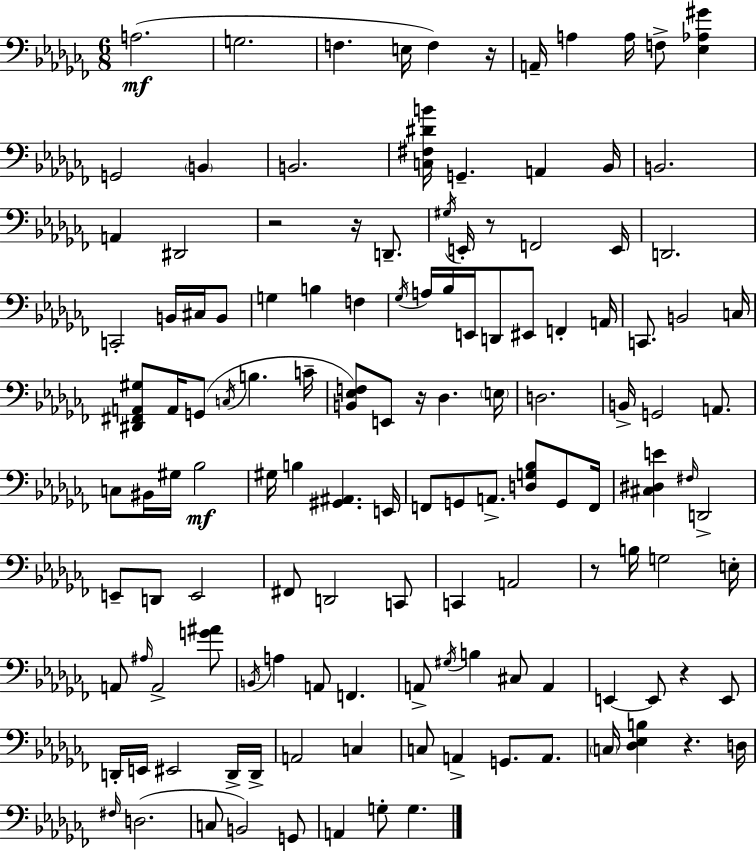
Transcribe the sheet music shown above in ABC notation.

X:1
T:
M:6/8
L:1/8
K:Abm clef=bass
(!mf!=A,6 | =G,6 | =F,3 =E,/2 =F,2) z/2 | !tenuto!=A,,/2 =A,2 =A,/2 !accent!=F, [E,_A,^G]2 |
=G,,4 =B,,2 | =B,,6 | [=C,^F,^D=B]/2 !tenuto!=G,,3 =A,,2 _B,,/2 | =B,,6 |
=A,,2 ^D,,4 | z4 z/2 !tenuto!=D,,3/2 | {/^G,/2} .=E,,/2 z =F,,4 =E,,/2 | =D,,6 |
.=C,,4 =B,,/2 ^C,/2 =B,, | =G,2 =B,2 =F,2 | {/G,/2} =A,/2 B,/2 =E,,/2 =D,, ^E,, .=F,,2 =A,,/2 | =C,,3/2 =B,,4 =C,/2 |
[^D,,^F,,=A,,^G,] =A,,/2 (=G,, {/=C,/2} =B,3 !tenuto!=C/2 | [=B,,E,=F,]) =E,, z/2 D,3 =E,/2 | =D,6 | !accent!=B,,/2 =G,,4 =A,,3/2 |
=C, ^B,,/2 ^G,/2 !mf!_B,4 | ^G,/2 =B,2 [^G,,^A,,]3 =E,,/2 | =F,, =G,, !accent!=A,,3/2 [=D,=G,B,] =G,, =F,,/2 | [^C,^D,=E]2 {^F,/2} !accent!=D,,4 |
!tenuto!=E,, =D,, =E,,4 | ^F,, =D,,4 =C,, | =C,,2 =A,,4 | z =B,/2 =G,4 .=E,/2 |
=A,, {^A,/2} !accent!=A,,4 [=G^A] | {/=B,,/2} =A,2 =A,, =F,,3 | !accent!=A,, {/^G,/2} =B,2 ^C, =A,,2 | =E,,2- =E,, z2 =E,, |
.=D,,/2 =E,,/2 ^E,,4 !accent!=D,,/2 !accent!=D,,/2 | =A,,4 =C,2 | =C, !accent!=A,,2 =G,,3/2 =A,,3/2 | =C,/2 [D,E,=B,]2 z3 =D,/2 |
{^F,/2} (=D,6 | =C, =B,,4) =G,, | =A,,2 .=G, =G,3 |]